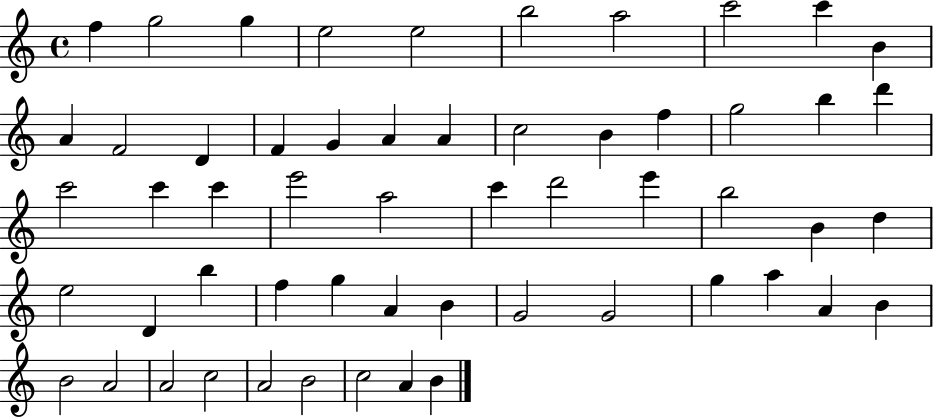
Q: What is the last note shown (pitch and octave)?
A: B4